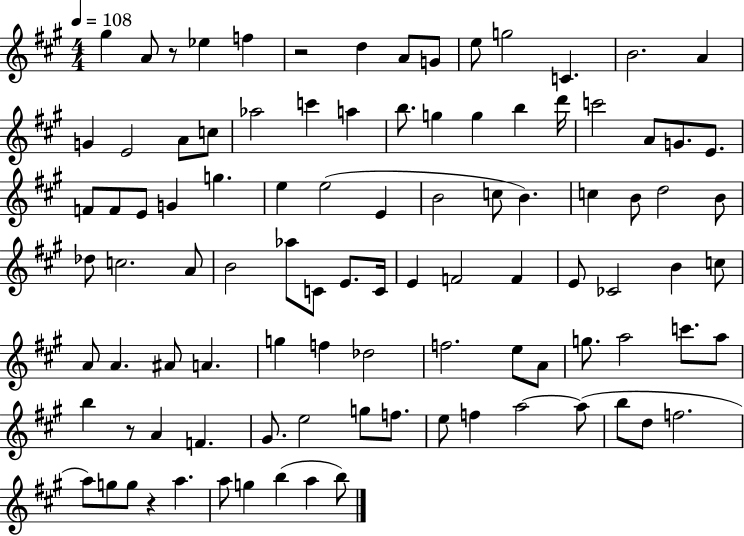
{
  \clef treble
  \numericTimeSignature
  \time 4/4
  \key a \major
  \tempo 4 = 108
  gis''4 a'8 r8 ees''4 f''4 | r2 d''4 a'8 g'8 | e''8 g''2 c'4. | b'2. a'4 | \break g'4 e'2 a'8 c''8 | aes''2 c'''4 a''4 | b''8. g''4 g''4 b''4 d'''16 | c'''2 a'8 g'8. e'8. | \break f'8 f'8 e'8 g'4 g''4. | e''4 e''2( e'4 | b'2 c''8 b'4.) | c''4 b'8 d''2 b'8 | \break des''8 c''2. a'8 | b'2 aes''8 c'8 e'8. c'16 | e'4 f'2 f'4 | e'8 ces'2 b'4 c''8 | \break a'8 a'4. ais'8 a'4. | g''4 f''4 des''2 | f''2. e''8 a'8 | g''8. a''2 c'''8. a''8 | \break b''4 r8 a'4 f'4. | gis'8. e''2 g''8 f''8. | e''8 f''4 a''2~ a''8( | b''8 d''8 f''2. | \break a''8) g''8 g''8 r4 a''4. | a''8 g''4 b''4( a''4 b''8) | \bar "|."
}